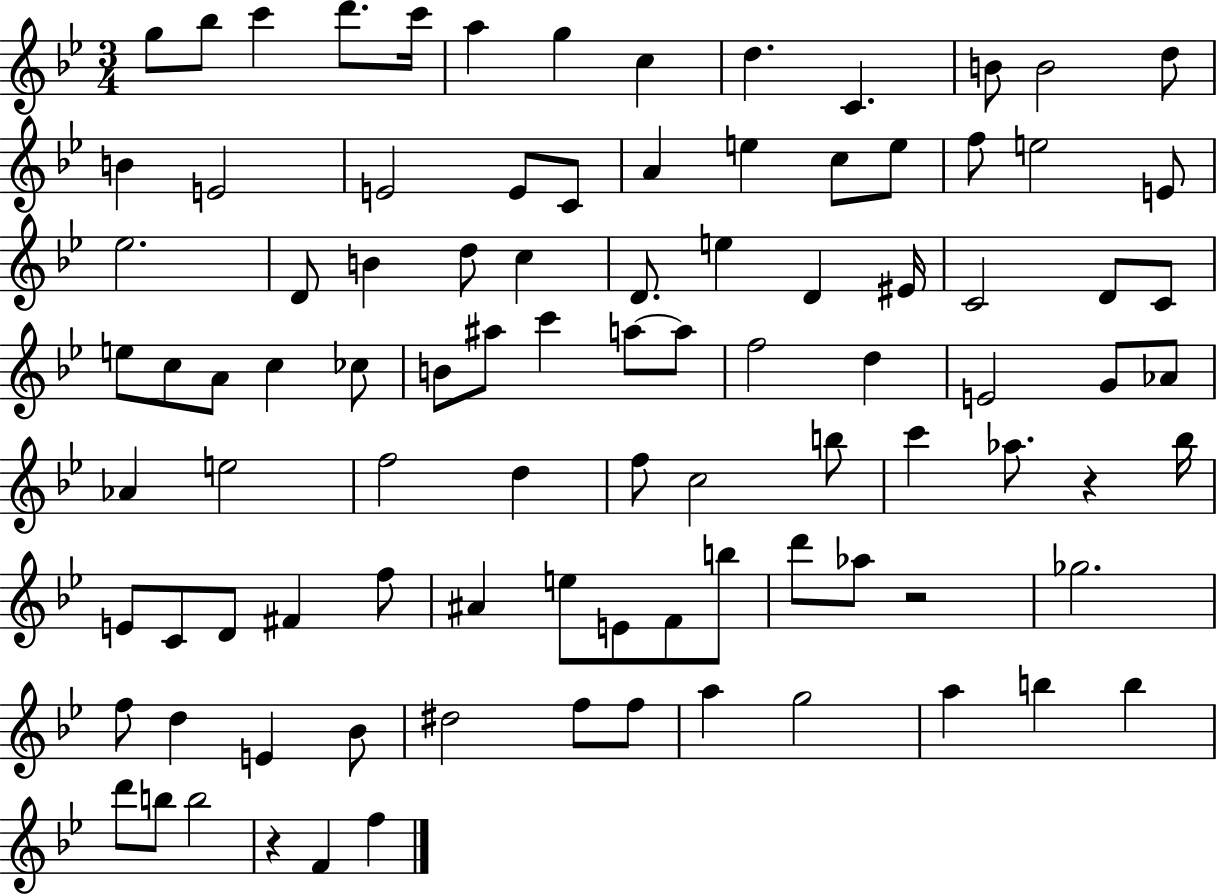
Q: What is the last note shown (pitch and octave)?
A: F5